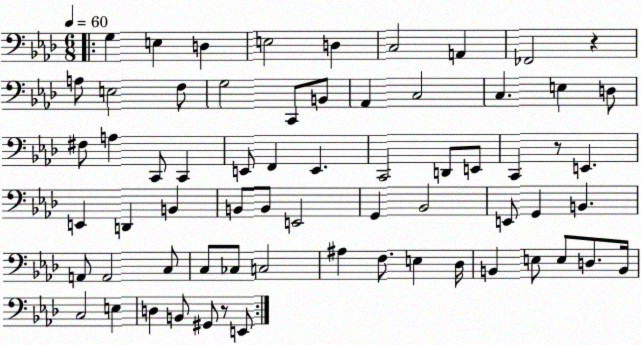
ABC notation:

X:1
T:
M:6/8
L:1/8
Q:1/4=60
K:Ab clef=bass
|: G,2 =E,2 =D,2 | =E,4 =D,2 | C,4 =A,,2 | _F,,4 z2 |
=A, =E,4 F, | G,4 C,, =B,, | A,,2 C,4 | C,3 =E,2 =D, |
^F, =A,2 C,, C,,2 | =E,, F,,2 =E,,3 | C,,4 =D,, =E,, | C,,2 z =E,,3 |
=E,,2 =D,,2 =B,,2 | =B,, =B,, =E,,4 | G,,2 B,,4 | =E,, G,,2 =B,,3 |
=A,, =A,,4 C, | C, _C, =C,4 | ^A,2 F,3/2 =E,2 D,/2 | =B,,2 =E, =E, =D,3/2 =B,,/2 |
C,4 =E,2 | =D,2 =B,, ^G,, z =E,, :|